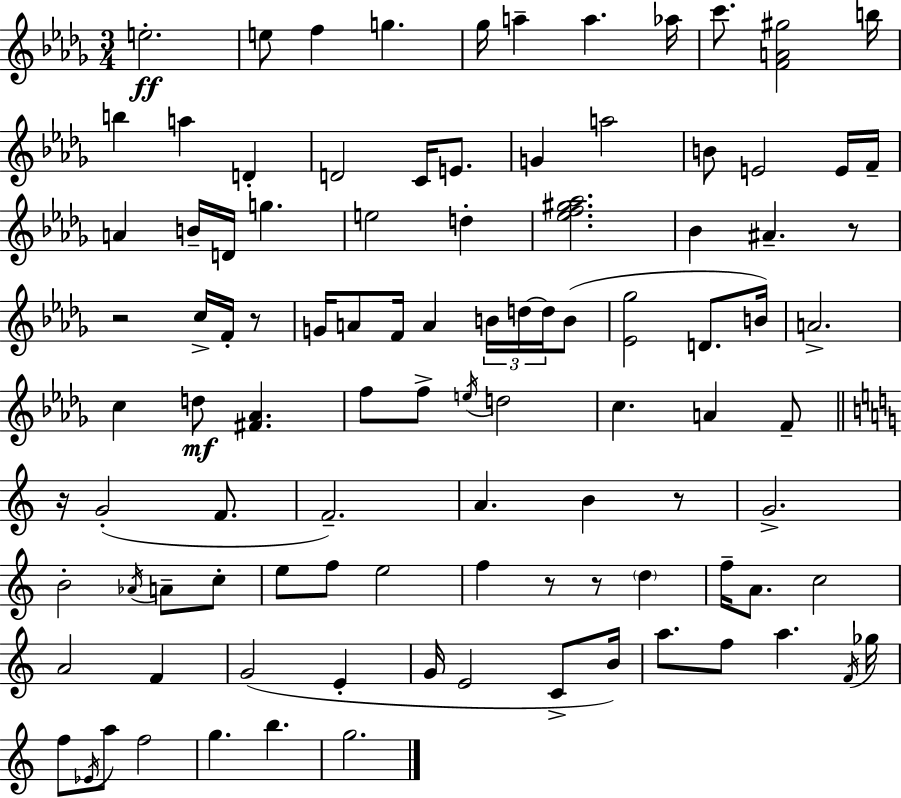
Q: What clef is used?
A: treble